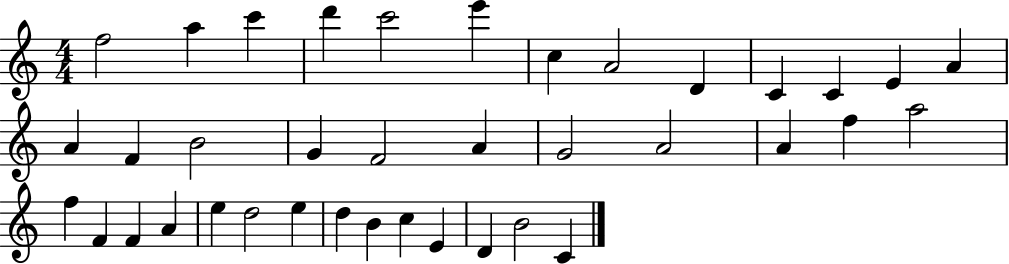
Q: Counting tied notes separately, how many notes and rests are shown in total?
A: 38